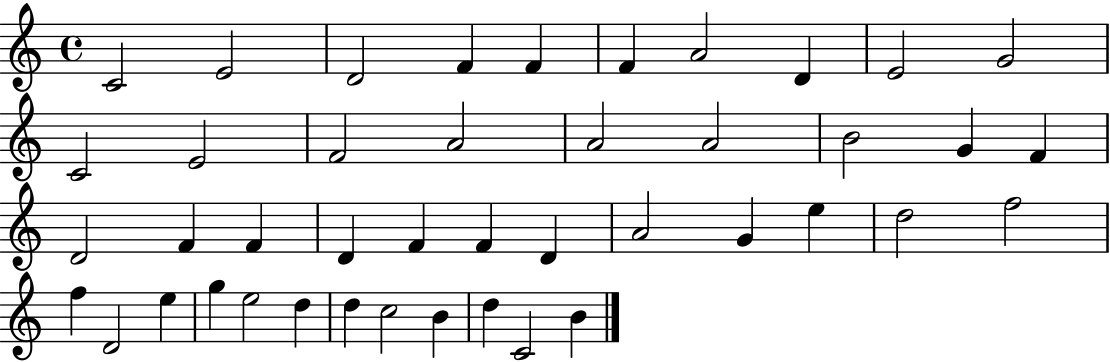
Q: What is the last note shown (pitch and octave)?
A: B4